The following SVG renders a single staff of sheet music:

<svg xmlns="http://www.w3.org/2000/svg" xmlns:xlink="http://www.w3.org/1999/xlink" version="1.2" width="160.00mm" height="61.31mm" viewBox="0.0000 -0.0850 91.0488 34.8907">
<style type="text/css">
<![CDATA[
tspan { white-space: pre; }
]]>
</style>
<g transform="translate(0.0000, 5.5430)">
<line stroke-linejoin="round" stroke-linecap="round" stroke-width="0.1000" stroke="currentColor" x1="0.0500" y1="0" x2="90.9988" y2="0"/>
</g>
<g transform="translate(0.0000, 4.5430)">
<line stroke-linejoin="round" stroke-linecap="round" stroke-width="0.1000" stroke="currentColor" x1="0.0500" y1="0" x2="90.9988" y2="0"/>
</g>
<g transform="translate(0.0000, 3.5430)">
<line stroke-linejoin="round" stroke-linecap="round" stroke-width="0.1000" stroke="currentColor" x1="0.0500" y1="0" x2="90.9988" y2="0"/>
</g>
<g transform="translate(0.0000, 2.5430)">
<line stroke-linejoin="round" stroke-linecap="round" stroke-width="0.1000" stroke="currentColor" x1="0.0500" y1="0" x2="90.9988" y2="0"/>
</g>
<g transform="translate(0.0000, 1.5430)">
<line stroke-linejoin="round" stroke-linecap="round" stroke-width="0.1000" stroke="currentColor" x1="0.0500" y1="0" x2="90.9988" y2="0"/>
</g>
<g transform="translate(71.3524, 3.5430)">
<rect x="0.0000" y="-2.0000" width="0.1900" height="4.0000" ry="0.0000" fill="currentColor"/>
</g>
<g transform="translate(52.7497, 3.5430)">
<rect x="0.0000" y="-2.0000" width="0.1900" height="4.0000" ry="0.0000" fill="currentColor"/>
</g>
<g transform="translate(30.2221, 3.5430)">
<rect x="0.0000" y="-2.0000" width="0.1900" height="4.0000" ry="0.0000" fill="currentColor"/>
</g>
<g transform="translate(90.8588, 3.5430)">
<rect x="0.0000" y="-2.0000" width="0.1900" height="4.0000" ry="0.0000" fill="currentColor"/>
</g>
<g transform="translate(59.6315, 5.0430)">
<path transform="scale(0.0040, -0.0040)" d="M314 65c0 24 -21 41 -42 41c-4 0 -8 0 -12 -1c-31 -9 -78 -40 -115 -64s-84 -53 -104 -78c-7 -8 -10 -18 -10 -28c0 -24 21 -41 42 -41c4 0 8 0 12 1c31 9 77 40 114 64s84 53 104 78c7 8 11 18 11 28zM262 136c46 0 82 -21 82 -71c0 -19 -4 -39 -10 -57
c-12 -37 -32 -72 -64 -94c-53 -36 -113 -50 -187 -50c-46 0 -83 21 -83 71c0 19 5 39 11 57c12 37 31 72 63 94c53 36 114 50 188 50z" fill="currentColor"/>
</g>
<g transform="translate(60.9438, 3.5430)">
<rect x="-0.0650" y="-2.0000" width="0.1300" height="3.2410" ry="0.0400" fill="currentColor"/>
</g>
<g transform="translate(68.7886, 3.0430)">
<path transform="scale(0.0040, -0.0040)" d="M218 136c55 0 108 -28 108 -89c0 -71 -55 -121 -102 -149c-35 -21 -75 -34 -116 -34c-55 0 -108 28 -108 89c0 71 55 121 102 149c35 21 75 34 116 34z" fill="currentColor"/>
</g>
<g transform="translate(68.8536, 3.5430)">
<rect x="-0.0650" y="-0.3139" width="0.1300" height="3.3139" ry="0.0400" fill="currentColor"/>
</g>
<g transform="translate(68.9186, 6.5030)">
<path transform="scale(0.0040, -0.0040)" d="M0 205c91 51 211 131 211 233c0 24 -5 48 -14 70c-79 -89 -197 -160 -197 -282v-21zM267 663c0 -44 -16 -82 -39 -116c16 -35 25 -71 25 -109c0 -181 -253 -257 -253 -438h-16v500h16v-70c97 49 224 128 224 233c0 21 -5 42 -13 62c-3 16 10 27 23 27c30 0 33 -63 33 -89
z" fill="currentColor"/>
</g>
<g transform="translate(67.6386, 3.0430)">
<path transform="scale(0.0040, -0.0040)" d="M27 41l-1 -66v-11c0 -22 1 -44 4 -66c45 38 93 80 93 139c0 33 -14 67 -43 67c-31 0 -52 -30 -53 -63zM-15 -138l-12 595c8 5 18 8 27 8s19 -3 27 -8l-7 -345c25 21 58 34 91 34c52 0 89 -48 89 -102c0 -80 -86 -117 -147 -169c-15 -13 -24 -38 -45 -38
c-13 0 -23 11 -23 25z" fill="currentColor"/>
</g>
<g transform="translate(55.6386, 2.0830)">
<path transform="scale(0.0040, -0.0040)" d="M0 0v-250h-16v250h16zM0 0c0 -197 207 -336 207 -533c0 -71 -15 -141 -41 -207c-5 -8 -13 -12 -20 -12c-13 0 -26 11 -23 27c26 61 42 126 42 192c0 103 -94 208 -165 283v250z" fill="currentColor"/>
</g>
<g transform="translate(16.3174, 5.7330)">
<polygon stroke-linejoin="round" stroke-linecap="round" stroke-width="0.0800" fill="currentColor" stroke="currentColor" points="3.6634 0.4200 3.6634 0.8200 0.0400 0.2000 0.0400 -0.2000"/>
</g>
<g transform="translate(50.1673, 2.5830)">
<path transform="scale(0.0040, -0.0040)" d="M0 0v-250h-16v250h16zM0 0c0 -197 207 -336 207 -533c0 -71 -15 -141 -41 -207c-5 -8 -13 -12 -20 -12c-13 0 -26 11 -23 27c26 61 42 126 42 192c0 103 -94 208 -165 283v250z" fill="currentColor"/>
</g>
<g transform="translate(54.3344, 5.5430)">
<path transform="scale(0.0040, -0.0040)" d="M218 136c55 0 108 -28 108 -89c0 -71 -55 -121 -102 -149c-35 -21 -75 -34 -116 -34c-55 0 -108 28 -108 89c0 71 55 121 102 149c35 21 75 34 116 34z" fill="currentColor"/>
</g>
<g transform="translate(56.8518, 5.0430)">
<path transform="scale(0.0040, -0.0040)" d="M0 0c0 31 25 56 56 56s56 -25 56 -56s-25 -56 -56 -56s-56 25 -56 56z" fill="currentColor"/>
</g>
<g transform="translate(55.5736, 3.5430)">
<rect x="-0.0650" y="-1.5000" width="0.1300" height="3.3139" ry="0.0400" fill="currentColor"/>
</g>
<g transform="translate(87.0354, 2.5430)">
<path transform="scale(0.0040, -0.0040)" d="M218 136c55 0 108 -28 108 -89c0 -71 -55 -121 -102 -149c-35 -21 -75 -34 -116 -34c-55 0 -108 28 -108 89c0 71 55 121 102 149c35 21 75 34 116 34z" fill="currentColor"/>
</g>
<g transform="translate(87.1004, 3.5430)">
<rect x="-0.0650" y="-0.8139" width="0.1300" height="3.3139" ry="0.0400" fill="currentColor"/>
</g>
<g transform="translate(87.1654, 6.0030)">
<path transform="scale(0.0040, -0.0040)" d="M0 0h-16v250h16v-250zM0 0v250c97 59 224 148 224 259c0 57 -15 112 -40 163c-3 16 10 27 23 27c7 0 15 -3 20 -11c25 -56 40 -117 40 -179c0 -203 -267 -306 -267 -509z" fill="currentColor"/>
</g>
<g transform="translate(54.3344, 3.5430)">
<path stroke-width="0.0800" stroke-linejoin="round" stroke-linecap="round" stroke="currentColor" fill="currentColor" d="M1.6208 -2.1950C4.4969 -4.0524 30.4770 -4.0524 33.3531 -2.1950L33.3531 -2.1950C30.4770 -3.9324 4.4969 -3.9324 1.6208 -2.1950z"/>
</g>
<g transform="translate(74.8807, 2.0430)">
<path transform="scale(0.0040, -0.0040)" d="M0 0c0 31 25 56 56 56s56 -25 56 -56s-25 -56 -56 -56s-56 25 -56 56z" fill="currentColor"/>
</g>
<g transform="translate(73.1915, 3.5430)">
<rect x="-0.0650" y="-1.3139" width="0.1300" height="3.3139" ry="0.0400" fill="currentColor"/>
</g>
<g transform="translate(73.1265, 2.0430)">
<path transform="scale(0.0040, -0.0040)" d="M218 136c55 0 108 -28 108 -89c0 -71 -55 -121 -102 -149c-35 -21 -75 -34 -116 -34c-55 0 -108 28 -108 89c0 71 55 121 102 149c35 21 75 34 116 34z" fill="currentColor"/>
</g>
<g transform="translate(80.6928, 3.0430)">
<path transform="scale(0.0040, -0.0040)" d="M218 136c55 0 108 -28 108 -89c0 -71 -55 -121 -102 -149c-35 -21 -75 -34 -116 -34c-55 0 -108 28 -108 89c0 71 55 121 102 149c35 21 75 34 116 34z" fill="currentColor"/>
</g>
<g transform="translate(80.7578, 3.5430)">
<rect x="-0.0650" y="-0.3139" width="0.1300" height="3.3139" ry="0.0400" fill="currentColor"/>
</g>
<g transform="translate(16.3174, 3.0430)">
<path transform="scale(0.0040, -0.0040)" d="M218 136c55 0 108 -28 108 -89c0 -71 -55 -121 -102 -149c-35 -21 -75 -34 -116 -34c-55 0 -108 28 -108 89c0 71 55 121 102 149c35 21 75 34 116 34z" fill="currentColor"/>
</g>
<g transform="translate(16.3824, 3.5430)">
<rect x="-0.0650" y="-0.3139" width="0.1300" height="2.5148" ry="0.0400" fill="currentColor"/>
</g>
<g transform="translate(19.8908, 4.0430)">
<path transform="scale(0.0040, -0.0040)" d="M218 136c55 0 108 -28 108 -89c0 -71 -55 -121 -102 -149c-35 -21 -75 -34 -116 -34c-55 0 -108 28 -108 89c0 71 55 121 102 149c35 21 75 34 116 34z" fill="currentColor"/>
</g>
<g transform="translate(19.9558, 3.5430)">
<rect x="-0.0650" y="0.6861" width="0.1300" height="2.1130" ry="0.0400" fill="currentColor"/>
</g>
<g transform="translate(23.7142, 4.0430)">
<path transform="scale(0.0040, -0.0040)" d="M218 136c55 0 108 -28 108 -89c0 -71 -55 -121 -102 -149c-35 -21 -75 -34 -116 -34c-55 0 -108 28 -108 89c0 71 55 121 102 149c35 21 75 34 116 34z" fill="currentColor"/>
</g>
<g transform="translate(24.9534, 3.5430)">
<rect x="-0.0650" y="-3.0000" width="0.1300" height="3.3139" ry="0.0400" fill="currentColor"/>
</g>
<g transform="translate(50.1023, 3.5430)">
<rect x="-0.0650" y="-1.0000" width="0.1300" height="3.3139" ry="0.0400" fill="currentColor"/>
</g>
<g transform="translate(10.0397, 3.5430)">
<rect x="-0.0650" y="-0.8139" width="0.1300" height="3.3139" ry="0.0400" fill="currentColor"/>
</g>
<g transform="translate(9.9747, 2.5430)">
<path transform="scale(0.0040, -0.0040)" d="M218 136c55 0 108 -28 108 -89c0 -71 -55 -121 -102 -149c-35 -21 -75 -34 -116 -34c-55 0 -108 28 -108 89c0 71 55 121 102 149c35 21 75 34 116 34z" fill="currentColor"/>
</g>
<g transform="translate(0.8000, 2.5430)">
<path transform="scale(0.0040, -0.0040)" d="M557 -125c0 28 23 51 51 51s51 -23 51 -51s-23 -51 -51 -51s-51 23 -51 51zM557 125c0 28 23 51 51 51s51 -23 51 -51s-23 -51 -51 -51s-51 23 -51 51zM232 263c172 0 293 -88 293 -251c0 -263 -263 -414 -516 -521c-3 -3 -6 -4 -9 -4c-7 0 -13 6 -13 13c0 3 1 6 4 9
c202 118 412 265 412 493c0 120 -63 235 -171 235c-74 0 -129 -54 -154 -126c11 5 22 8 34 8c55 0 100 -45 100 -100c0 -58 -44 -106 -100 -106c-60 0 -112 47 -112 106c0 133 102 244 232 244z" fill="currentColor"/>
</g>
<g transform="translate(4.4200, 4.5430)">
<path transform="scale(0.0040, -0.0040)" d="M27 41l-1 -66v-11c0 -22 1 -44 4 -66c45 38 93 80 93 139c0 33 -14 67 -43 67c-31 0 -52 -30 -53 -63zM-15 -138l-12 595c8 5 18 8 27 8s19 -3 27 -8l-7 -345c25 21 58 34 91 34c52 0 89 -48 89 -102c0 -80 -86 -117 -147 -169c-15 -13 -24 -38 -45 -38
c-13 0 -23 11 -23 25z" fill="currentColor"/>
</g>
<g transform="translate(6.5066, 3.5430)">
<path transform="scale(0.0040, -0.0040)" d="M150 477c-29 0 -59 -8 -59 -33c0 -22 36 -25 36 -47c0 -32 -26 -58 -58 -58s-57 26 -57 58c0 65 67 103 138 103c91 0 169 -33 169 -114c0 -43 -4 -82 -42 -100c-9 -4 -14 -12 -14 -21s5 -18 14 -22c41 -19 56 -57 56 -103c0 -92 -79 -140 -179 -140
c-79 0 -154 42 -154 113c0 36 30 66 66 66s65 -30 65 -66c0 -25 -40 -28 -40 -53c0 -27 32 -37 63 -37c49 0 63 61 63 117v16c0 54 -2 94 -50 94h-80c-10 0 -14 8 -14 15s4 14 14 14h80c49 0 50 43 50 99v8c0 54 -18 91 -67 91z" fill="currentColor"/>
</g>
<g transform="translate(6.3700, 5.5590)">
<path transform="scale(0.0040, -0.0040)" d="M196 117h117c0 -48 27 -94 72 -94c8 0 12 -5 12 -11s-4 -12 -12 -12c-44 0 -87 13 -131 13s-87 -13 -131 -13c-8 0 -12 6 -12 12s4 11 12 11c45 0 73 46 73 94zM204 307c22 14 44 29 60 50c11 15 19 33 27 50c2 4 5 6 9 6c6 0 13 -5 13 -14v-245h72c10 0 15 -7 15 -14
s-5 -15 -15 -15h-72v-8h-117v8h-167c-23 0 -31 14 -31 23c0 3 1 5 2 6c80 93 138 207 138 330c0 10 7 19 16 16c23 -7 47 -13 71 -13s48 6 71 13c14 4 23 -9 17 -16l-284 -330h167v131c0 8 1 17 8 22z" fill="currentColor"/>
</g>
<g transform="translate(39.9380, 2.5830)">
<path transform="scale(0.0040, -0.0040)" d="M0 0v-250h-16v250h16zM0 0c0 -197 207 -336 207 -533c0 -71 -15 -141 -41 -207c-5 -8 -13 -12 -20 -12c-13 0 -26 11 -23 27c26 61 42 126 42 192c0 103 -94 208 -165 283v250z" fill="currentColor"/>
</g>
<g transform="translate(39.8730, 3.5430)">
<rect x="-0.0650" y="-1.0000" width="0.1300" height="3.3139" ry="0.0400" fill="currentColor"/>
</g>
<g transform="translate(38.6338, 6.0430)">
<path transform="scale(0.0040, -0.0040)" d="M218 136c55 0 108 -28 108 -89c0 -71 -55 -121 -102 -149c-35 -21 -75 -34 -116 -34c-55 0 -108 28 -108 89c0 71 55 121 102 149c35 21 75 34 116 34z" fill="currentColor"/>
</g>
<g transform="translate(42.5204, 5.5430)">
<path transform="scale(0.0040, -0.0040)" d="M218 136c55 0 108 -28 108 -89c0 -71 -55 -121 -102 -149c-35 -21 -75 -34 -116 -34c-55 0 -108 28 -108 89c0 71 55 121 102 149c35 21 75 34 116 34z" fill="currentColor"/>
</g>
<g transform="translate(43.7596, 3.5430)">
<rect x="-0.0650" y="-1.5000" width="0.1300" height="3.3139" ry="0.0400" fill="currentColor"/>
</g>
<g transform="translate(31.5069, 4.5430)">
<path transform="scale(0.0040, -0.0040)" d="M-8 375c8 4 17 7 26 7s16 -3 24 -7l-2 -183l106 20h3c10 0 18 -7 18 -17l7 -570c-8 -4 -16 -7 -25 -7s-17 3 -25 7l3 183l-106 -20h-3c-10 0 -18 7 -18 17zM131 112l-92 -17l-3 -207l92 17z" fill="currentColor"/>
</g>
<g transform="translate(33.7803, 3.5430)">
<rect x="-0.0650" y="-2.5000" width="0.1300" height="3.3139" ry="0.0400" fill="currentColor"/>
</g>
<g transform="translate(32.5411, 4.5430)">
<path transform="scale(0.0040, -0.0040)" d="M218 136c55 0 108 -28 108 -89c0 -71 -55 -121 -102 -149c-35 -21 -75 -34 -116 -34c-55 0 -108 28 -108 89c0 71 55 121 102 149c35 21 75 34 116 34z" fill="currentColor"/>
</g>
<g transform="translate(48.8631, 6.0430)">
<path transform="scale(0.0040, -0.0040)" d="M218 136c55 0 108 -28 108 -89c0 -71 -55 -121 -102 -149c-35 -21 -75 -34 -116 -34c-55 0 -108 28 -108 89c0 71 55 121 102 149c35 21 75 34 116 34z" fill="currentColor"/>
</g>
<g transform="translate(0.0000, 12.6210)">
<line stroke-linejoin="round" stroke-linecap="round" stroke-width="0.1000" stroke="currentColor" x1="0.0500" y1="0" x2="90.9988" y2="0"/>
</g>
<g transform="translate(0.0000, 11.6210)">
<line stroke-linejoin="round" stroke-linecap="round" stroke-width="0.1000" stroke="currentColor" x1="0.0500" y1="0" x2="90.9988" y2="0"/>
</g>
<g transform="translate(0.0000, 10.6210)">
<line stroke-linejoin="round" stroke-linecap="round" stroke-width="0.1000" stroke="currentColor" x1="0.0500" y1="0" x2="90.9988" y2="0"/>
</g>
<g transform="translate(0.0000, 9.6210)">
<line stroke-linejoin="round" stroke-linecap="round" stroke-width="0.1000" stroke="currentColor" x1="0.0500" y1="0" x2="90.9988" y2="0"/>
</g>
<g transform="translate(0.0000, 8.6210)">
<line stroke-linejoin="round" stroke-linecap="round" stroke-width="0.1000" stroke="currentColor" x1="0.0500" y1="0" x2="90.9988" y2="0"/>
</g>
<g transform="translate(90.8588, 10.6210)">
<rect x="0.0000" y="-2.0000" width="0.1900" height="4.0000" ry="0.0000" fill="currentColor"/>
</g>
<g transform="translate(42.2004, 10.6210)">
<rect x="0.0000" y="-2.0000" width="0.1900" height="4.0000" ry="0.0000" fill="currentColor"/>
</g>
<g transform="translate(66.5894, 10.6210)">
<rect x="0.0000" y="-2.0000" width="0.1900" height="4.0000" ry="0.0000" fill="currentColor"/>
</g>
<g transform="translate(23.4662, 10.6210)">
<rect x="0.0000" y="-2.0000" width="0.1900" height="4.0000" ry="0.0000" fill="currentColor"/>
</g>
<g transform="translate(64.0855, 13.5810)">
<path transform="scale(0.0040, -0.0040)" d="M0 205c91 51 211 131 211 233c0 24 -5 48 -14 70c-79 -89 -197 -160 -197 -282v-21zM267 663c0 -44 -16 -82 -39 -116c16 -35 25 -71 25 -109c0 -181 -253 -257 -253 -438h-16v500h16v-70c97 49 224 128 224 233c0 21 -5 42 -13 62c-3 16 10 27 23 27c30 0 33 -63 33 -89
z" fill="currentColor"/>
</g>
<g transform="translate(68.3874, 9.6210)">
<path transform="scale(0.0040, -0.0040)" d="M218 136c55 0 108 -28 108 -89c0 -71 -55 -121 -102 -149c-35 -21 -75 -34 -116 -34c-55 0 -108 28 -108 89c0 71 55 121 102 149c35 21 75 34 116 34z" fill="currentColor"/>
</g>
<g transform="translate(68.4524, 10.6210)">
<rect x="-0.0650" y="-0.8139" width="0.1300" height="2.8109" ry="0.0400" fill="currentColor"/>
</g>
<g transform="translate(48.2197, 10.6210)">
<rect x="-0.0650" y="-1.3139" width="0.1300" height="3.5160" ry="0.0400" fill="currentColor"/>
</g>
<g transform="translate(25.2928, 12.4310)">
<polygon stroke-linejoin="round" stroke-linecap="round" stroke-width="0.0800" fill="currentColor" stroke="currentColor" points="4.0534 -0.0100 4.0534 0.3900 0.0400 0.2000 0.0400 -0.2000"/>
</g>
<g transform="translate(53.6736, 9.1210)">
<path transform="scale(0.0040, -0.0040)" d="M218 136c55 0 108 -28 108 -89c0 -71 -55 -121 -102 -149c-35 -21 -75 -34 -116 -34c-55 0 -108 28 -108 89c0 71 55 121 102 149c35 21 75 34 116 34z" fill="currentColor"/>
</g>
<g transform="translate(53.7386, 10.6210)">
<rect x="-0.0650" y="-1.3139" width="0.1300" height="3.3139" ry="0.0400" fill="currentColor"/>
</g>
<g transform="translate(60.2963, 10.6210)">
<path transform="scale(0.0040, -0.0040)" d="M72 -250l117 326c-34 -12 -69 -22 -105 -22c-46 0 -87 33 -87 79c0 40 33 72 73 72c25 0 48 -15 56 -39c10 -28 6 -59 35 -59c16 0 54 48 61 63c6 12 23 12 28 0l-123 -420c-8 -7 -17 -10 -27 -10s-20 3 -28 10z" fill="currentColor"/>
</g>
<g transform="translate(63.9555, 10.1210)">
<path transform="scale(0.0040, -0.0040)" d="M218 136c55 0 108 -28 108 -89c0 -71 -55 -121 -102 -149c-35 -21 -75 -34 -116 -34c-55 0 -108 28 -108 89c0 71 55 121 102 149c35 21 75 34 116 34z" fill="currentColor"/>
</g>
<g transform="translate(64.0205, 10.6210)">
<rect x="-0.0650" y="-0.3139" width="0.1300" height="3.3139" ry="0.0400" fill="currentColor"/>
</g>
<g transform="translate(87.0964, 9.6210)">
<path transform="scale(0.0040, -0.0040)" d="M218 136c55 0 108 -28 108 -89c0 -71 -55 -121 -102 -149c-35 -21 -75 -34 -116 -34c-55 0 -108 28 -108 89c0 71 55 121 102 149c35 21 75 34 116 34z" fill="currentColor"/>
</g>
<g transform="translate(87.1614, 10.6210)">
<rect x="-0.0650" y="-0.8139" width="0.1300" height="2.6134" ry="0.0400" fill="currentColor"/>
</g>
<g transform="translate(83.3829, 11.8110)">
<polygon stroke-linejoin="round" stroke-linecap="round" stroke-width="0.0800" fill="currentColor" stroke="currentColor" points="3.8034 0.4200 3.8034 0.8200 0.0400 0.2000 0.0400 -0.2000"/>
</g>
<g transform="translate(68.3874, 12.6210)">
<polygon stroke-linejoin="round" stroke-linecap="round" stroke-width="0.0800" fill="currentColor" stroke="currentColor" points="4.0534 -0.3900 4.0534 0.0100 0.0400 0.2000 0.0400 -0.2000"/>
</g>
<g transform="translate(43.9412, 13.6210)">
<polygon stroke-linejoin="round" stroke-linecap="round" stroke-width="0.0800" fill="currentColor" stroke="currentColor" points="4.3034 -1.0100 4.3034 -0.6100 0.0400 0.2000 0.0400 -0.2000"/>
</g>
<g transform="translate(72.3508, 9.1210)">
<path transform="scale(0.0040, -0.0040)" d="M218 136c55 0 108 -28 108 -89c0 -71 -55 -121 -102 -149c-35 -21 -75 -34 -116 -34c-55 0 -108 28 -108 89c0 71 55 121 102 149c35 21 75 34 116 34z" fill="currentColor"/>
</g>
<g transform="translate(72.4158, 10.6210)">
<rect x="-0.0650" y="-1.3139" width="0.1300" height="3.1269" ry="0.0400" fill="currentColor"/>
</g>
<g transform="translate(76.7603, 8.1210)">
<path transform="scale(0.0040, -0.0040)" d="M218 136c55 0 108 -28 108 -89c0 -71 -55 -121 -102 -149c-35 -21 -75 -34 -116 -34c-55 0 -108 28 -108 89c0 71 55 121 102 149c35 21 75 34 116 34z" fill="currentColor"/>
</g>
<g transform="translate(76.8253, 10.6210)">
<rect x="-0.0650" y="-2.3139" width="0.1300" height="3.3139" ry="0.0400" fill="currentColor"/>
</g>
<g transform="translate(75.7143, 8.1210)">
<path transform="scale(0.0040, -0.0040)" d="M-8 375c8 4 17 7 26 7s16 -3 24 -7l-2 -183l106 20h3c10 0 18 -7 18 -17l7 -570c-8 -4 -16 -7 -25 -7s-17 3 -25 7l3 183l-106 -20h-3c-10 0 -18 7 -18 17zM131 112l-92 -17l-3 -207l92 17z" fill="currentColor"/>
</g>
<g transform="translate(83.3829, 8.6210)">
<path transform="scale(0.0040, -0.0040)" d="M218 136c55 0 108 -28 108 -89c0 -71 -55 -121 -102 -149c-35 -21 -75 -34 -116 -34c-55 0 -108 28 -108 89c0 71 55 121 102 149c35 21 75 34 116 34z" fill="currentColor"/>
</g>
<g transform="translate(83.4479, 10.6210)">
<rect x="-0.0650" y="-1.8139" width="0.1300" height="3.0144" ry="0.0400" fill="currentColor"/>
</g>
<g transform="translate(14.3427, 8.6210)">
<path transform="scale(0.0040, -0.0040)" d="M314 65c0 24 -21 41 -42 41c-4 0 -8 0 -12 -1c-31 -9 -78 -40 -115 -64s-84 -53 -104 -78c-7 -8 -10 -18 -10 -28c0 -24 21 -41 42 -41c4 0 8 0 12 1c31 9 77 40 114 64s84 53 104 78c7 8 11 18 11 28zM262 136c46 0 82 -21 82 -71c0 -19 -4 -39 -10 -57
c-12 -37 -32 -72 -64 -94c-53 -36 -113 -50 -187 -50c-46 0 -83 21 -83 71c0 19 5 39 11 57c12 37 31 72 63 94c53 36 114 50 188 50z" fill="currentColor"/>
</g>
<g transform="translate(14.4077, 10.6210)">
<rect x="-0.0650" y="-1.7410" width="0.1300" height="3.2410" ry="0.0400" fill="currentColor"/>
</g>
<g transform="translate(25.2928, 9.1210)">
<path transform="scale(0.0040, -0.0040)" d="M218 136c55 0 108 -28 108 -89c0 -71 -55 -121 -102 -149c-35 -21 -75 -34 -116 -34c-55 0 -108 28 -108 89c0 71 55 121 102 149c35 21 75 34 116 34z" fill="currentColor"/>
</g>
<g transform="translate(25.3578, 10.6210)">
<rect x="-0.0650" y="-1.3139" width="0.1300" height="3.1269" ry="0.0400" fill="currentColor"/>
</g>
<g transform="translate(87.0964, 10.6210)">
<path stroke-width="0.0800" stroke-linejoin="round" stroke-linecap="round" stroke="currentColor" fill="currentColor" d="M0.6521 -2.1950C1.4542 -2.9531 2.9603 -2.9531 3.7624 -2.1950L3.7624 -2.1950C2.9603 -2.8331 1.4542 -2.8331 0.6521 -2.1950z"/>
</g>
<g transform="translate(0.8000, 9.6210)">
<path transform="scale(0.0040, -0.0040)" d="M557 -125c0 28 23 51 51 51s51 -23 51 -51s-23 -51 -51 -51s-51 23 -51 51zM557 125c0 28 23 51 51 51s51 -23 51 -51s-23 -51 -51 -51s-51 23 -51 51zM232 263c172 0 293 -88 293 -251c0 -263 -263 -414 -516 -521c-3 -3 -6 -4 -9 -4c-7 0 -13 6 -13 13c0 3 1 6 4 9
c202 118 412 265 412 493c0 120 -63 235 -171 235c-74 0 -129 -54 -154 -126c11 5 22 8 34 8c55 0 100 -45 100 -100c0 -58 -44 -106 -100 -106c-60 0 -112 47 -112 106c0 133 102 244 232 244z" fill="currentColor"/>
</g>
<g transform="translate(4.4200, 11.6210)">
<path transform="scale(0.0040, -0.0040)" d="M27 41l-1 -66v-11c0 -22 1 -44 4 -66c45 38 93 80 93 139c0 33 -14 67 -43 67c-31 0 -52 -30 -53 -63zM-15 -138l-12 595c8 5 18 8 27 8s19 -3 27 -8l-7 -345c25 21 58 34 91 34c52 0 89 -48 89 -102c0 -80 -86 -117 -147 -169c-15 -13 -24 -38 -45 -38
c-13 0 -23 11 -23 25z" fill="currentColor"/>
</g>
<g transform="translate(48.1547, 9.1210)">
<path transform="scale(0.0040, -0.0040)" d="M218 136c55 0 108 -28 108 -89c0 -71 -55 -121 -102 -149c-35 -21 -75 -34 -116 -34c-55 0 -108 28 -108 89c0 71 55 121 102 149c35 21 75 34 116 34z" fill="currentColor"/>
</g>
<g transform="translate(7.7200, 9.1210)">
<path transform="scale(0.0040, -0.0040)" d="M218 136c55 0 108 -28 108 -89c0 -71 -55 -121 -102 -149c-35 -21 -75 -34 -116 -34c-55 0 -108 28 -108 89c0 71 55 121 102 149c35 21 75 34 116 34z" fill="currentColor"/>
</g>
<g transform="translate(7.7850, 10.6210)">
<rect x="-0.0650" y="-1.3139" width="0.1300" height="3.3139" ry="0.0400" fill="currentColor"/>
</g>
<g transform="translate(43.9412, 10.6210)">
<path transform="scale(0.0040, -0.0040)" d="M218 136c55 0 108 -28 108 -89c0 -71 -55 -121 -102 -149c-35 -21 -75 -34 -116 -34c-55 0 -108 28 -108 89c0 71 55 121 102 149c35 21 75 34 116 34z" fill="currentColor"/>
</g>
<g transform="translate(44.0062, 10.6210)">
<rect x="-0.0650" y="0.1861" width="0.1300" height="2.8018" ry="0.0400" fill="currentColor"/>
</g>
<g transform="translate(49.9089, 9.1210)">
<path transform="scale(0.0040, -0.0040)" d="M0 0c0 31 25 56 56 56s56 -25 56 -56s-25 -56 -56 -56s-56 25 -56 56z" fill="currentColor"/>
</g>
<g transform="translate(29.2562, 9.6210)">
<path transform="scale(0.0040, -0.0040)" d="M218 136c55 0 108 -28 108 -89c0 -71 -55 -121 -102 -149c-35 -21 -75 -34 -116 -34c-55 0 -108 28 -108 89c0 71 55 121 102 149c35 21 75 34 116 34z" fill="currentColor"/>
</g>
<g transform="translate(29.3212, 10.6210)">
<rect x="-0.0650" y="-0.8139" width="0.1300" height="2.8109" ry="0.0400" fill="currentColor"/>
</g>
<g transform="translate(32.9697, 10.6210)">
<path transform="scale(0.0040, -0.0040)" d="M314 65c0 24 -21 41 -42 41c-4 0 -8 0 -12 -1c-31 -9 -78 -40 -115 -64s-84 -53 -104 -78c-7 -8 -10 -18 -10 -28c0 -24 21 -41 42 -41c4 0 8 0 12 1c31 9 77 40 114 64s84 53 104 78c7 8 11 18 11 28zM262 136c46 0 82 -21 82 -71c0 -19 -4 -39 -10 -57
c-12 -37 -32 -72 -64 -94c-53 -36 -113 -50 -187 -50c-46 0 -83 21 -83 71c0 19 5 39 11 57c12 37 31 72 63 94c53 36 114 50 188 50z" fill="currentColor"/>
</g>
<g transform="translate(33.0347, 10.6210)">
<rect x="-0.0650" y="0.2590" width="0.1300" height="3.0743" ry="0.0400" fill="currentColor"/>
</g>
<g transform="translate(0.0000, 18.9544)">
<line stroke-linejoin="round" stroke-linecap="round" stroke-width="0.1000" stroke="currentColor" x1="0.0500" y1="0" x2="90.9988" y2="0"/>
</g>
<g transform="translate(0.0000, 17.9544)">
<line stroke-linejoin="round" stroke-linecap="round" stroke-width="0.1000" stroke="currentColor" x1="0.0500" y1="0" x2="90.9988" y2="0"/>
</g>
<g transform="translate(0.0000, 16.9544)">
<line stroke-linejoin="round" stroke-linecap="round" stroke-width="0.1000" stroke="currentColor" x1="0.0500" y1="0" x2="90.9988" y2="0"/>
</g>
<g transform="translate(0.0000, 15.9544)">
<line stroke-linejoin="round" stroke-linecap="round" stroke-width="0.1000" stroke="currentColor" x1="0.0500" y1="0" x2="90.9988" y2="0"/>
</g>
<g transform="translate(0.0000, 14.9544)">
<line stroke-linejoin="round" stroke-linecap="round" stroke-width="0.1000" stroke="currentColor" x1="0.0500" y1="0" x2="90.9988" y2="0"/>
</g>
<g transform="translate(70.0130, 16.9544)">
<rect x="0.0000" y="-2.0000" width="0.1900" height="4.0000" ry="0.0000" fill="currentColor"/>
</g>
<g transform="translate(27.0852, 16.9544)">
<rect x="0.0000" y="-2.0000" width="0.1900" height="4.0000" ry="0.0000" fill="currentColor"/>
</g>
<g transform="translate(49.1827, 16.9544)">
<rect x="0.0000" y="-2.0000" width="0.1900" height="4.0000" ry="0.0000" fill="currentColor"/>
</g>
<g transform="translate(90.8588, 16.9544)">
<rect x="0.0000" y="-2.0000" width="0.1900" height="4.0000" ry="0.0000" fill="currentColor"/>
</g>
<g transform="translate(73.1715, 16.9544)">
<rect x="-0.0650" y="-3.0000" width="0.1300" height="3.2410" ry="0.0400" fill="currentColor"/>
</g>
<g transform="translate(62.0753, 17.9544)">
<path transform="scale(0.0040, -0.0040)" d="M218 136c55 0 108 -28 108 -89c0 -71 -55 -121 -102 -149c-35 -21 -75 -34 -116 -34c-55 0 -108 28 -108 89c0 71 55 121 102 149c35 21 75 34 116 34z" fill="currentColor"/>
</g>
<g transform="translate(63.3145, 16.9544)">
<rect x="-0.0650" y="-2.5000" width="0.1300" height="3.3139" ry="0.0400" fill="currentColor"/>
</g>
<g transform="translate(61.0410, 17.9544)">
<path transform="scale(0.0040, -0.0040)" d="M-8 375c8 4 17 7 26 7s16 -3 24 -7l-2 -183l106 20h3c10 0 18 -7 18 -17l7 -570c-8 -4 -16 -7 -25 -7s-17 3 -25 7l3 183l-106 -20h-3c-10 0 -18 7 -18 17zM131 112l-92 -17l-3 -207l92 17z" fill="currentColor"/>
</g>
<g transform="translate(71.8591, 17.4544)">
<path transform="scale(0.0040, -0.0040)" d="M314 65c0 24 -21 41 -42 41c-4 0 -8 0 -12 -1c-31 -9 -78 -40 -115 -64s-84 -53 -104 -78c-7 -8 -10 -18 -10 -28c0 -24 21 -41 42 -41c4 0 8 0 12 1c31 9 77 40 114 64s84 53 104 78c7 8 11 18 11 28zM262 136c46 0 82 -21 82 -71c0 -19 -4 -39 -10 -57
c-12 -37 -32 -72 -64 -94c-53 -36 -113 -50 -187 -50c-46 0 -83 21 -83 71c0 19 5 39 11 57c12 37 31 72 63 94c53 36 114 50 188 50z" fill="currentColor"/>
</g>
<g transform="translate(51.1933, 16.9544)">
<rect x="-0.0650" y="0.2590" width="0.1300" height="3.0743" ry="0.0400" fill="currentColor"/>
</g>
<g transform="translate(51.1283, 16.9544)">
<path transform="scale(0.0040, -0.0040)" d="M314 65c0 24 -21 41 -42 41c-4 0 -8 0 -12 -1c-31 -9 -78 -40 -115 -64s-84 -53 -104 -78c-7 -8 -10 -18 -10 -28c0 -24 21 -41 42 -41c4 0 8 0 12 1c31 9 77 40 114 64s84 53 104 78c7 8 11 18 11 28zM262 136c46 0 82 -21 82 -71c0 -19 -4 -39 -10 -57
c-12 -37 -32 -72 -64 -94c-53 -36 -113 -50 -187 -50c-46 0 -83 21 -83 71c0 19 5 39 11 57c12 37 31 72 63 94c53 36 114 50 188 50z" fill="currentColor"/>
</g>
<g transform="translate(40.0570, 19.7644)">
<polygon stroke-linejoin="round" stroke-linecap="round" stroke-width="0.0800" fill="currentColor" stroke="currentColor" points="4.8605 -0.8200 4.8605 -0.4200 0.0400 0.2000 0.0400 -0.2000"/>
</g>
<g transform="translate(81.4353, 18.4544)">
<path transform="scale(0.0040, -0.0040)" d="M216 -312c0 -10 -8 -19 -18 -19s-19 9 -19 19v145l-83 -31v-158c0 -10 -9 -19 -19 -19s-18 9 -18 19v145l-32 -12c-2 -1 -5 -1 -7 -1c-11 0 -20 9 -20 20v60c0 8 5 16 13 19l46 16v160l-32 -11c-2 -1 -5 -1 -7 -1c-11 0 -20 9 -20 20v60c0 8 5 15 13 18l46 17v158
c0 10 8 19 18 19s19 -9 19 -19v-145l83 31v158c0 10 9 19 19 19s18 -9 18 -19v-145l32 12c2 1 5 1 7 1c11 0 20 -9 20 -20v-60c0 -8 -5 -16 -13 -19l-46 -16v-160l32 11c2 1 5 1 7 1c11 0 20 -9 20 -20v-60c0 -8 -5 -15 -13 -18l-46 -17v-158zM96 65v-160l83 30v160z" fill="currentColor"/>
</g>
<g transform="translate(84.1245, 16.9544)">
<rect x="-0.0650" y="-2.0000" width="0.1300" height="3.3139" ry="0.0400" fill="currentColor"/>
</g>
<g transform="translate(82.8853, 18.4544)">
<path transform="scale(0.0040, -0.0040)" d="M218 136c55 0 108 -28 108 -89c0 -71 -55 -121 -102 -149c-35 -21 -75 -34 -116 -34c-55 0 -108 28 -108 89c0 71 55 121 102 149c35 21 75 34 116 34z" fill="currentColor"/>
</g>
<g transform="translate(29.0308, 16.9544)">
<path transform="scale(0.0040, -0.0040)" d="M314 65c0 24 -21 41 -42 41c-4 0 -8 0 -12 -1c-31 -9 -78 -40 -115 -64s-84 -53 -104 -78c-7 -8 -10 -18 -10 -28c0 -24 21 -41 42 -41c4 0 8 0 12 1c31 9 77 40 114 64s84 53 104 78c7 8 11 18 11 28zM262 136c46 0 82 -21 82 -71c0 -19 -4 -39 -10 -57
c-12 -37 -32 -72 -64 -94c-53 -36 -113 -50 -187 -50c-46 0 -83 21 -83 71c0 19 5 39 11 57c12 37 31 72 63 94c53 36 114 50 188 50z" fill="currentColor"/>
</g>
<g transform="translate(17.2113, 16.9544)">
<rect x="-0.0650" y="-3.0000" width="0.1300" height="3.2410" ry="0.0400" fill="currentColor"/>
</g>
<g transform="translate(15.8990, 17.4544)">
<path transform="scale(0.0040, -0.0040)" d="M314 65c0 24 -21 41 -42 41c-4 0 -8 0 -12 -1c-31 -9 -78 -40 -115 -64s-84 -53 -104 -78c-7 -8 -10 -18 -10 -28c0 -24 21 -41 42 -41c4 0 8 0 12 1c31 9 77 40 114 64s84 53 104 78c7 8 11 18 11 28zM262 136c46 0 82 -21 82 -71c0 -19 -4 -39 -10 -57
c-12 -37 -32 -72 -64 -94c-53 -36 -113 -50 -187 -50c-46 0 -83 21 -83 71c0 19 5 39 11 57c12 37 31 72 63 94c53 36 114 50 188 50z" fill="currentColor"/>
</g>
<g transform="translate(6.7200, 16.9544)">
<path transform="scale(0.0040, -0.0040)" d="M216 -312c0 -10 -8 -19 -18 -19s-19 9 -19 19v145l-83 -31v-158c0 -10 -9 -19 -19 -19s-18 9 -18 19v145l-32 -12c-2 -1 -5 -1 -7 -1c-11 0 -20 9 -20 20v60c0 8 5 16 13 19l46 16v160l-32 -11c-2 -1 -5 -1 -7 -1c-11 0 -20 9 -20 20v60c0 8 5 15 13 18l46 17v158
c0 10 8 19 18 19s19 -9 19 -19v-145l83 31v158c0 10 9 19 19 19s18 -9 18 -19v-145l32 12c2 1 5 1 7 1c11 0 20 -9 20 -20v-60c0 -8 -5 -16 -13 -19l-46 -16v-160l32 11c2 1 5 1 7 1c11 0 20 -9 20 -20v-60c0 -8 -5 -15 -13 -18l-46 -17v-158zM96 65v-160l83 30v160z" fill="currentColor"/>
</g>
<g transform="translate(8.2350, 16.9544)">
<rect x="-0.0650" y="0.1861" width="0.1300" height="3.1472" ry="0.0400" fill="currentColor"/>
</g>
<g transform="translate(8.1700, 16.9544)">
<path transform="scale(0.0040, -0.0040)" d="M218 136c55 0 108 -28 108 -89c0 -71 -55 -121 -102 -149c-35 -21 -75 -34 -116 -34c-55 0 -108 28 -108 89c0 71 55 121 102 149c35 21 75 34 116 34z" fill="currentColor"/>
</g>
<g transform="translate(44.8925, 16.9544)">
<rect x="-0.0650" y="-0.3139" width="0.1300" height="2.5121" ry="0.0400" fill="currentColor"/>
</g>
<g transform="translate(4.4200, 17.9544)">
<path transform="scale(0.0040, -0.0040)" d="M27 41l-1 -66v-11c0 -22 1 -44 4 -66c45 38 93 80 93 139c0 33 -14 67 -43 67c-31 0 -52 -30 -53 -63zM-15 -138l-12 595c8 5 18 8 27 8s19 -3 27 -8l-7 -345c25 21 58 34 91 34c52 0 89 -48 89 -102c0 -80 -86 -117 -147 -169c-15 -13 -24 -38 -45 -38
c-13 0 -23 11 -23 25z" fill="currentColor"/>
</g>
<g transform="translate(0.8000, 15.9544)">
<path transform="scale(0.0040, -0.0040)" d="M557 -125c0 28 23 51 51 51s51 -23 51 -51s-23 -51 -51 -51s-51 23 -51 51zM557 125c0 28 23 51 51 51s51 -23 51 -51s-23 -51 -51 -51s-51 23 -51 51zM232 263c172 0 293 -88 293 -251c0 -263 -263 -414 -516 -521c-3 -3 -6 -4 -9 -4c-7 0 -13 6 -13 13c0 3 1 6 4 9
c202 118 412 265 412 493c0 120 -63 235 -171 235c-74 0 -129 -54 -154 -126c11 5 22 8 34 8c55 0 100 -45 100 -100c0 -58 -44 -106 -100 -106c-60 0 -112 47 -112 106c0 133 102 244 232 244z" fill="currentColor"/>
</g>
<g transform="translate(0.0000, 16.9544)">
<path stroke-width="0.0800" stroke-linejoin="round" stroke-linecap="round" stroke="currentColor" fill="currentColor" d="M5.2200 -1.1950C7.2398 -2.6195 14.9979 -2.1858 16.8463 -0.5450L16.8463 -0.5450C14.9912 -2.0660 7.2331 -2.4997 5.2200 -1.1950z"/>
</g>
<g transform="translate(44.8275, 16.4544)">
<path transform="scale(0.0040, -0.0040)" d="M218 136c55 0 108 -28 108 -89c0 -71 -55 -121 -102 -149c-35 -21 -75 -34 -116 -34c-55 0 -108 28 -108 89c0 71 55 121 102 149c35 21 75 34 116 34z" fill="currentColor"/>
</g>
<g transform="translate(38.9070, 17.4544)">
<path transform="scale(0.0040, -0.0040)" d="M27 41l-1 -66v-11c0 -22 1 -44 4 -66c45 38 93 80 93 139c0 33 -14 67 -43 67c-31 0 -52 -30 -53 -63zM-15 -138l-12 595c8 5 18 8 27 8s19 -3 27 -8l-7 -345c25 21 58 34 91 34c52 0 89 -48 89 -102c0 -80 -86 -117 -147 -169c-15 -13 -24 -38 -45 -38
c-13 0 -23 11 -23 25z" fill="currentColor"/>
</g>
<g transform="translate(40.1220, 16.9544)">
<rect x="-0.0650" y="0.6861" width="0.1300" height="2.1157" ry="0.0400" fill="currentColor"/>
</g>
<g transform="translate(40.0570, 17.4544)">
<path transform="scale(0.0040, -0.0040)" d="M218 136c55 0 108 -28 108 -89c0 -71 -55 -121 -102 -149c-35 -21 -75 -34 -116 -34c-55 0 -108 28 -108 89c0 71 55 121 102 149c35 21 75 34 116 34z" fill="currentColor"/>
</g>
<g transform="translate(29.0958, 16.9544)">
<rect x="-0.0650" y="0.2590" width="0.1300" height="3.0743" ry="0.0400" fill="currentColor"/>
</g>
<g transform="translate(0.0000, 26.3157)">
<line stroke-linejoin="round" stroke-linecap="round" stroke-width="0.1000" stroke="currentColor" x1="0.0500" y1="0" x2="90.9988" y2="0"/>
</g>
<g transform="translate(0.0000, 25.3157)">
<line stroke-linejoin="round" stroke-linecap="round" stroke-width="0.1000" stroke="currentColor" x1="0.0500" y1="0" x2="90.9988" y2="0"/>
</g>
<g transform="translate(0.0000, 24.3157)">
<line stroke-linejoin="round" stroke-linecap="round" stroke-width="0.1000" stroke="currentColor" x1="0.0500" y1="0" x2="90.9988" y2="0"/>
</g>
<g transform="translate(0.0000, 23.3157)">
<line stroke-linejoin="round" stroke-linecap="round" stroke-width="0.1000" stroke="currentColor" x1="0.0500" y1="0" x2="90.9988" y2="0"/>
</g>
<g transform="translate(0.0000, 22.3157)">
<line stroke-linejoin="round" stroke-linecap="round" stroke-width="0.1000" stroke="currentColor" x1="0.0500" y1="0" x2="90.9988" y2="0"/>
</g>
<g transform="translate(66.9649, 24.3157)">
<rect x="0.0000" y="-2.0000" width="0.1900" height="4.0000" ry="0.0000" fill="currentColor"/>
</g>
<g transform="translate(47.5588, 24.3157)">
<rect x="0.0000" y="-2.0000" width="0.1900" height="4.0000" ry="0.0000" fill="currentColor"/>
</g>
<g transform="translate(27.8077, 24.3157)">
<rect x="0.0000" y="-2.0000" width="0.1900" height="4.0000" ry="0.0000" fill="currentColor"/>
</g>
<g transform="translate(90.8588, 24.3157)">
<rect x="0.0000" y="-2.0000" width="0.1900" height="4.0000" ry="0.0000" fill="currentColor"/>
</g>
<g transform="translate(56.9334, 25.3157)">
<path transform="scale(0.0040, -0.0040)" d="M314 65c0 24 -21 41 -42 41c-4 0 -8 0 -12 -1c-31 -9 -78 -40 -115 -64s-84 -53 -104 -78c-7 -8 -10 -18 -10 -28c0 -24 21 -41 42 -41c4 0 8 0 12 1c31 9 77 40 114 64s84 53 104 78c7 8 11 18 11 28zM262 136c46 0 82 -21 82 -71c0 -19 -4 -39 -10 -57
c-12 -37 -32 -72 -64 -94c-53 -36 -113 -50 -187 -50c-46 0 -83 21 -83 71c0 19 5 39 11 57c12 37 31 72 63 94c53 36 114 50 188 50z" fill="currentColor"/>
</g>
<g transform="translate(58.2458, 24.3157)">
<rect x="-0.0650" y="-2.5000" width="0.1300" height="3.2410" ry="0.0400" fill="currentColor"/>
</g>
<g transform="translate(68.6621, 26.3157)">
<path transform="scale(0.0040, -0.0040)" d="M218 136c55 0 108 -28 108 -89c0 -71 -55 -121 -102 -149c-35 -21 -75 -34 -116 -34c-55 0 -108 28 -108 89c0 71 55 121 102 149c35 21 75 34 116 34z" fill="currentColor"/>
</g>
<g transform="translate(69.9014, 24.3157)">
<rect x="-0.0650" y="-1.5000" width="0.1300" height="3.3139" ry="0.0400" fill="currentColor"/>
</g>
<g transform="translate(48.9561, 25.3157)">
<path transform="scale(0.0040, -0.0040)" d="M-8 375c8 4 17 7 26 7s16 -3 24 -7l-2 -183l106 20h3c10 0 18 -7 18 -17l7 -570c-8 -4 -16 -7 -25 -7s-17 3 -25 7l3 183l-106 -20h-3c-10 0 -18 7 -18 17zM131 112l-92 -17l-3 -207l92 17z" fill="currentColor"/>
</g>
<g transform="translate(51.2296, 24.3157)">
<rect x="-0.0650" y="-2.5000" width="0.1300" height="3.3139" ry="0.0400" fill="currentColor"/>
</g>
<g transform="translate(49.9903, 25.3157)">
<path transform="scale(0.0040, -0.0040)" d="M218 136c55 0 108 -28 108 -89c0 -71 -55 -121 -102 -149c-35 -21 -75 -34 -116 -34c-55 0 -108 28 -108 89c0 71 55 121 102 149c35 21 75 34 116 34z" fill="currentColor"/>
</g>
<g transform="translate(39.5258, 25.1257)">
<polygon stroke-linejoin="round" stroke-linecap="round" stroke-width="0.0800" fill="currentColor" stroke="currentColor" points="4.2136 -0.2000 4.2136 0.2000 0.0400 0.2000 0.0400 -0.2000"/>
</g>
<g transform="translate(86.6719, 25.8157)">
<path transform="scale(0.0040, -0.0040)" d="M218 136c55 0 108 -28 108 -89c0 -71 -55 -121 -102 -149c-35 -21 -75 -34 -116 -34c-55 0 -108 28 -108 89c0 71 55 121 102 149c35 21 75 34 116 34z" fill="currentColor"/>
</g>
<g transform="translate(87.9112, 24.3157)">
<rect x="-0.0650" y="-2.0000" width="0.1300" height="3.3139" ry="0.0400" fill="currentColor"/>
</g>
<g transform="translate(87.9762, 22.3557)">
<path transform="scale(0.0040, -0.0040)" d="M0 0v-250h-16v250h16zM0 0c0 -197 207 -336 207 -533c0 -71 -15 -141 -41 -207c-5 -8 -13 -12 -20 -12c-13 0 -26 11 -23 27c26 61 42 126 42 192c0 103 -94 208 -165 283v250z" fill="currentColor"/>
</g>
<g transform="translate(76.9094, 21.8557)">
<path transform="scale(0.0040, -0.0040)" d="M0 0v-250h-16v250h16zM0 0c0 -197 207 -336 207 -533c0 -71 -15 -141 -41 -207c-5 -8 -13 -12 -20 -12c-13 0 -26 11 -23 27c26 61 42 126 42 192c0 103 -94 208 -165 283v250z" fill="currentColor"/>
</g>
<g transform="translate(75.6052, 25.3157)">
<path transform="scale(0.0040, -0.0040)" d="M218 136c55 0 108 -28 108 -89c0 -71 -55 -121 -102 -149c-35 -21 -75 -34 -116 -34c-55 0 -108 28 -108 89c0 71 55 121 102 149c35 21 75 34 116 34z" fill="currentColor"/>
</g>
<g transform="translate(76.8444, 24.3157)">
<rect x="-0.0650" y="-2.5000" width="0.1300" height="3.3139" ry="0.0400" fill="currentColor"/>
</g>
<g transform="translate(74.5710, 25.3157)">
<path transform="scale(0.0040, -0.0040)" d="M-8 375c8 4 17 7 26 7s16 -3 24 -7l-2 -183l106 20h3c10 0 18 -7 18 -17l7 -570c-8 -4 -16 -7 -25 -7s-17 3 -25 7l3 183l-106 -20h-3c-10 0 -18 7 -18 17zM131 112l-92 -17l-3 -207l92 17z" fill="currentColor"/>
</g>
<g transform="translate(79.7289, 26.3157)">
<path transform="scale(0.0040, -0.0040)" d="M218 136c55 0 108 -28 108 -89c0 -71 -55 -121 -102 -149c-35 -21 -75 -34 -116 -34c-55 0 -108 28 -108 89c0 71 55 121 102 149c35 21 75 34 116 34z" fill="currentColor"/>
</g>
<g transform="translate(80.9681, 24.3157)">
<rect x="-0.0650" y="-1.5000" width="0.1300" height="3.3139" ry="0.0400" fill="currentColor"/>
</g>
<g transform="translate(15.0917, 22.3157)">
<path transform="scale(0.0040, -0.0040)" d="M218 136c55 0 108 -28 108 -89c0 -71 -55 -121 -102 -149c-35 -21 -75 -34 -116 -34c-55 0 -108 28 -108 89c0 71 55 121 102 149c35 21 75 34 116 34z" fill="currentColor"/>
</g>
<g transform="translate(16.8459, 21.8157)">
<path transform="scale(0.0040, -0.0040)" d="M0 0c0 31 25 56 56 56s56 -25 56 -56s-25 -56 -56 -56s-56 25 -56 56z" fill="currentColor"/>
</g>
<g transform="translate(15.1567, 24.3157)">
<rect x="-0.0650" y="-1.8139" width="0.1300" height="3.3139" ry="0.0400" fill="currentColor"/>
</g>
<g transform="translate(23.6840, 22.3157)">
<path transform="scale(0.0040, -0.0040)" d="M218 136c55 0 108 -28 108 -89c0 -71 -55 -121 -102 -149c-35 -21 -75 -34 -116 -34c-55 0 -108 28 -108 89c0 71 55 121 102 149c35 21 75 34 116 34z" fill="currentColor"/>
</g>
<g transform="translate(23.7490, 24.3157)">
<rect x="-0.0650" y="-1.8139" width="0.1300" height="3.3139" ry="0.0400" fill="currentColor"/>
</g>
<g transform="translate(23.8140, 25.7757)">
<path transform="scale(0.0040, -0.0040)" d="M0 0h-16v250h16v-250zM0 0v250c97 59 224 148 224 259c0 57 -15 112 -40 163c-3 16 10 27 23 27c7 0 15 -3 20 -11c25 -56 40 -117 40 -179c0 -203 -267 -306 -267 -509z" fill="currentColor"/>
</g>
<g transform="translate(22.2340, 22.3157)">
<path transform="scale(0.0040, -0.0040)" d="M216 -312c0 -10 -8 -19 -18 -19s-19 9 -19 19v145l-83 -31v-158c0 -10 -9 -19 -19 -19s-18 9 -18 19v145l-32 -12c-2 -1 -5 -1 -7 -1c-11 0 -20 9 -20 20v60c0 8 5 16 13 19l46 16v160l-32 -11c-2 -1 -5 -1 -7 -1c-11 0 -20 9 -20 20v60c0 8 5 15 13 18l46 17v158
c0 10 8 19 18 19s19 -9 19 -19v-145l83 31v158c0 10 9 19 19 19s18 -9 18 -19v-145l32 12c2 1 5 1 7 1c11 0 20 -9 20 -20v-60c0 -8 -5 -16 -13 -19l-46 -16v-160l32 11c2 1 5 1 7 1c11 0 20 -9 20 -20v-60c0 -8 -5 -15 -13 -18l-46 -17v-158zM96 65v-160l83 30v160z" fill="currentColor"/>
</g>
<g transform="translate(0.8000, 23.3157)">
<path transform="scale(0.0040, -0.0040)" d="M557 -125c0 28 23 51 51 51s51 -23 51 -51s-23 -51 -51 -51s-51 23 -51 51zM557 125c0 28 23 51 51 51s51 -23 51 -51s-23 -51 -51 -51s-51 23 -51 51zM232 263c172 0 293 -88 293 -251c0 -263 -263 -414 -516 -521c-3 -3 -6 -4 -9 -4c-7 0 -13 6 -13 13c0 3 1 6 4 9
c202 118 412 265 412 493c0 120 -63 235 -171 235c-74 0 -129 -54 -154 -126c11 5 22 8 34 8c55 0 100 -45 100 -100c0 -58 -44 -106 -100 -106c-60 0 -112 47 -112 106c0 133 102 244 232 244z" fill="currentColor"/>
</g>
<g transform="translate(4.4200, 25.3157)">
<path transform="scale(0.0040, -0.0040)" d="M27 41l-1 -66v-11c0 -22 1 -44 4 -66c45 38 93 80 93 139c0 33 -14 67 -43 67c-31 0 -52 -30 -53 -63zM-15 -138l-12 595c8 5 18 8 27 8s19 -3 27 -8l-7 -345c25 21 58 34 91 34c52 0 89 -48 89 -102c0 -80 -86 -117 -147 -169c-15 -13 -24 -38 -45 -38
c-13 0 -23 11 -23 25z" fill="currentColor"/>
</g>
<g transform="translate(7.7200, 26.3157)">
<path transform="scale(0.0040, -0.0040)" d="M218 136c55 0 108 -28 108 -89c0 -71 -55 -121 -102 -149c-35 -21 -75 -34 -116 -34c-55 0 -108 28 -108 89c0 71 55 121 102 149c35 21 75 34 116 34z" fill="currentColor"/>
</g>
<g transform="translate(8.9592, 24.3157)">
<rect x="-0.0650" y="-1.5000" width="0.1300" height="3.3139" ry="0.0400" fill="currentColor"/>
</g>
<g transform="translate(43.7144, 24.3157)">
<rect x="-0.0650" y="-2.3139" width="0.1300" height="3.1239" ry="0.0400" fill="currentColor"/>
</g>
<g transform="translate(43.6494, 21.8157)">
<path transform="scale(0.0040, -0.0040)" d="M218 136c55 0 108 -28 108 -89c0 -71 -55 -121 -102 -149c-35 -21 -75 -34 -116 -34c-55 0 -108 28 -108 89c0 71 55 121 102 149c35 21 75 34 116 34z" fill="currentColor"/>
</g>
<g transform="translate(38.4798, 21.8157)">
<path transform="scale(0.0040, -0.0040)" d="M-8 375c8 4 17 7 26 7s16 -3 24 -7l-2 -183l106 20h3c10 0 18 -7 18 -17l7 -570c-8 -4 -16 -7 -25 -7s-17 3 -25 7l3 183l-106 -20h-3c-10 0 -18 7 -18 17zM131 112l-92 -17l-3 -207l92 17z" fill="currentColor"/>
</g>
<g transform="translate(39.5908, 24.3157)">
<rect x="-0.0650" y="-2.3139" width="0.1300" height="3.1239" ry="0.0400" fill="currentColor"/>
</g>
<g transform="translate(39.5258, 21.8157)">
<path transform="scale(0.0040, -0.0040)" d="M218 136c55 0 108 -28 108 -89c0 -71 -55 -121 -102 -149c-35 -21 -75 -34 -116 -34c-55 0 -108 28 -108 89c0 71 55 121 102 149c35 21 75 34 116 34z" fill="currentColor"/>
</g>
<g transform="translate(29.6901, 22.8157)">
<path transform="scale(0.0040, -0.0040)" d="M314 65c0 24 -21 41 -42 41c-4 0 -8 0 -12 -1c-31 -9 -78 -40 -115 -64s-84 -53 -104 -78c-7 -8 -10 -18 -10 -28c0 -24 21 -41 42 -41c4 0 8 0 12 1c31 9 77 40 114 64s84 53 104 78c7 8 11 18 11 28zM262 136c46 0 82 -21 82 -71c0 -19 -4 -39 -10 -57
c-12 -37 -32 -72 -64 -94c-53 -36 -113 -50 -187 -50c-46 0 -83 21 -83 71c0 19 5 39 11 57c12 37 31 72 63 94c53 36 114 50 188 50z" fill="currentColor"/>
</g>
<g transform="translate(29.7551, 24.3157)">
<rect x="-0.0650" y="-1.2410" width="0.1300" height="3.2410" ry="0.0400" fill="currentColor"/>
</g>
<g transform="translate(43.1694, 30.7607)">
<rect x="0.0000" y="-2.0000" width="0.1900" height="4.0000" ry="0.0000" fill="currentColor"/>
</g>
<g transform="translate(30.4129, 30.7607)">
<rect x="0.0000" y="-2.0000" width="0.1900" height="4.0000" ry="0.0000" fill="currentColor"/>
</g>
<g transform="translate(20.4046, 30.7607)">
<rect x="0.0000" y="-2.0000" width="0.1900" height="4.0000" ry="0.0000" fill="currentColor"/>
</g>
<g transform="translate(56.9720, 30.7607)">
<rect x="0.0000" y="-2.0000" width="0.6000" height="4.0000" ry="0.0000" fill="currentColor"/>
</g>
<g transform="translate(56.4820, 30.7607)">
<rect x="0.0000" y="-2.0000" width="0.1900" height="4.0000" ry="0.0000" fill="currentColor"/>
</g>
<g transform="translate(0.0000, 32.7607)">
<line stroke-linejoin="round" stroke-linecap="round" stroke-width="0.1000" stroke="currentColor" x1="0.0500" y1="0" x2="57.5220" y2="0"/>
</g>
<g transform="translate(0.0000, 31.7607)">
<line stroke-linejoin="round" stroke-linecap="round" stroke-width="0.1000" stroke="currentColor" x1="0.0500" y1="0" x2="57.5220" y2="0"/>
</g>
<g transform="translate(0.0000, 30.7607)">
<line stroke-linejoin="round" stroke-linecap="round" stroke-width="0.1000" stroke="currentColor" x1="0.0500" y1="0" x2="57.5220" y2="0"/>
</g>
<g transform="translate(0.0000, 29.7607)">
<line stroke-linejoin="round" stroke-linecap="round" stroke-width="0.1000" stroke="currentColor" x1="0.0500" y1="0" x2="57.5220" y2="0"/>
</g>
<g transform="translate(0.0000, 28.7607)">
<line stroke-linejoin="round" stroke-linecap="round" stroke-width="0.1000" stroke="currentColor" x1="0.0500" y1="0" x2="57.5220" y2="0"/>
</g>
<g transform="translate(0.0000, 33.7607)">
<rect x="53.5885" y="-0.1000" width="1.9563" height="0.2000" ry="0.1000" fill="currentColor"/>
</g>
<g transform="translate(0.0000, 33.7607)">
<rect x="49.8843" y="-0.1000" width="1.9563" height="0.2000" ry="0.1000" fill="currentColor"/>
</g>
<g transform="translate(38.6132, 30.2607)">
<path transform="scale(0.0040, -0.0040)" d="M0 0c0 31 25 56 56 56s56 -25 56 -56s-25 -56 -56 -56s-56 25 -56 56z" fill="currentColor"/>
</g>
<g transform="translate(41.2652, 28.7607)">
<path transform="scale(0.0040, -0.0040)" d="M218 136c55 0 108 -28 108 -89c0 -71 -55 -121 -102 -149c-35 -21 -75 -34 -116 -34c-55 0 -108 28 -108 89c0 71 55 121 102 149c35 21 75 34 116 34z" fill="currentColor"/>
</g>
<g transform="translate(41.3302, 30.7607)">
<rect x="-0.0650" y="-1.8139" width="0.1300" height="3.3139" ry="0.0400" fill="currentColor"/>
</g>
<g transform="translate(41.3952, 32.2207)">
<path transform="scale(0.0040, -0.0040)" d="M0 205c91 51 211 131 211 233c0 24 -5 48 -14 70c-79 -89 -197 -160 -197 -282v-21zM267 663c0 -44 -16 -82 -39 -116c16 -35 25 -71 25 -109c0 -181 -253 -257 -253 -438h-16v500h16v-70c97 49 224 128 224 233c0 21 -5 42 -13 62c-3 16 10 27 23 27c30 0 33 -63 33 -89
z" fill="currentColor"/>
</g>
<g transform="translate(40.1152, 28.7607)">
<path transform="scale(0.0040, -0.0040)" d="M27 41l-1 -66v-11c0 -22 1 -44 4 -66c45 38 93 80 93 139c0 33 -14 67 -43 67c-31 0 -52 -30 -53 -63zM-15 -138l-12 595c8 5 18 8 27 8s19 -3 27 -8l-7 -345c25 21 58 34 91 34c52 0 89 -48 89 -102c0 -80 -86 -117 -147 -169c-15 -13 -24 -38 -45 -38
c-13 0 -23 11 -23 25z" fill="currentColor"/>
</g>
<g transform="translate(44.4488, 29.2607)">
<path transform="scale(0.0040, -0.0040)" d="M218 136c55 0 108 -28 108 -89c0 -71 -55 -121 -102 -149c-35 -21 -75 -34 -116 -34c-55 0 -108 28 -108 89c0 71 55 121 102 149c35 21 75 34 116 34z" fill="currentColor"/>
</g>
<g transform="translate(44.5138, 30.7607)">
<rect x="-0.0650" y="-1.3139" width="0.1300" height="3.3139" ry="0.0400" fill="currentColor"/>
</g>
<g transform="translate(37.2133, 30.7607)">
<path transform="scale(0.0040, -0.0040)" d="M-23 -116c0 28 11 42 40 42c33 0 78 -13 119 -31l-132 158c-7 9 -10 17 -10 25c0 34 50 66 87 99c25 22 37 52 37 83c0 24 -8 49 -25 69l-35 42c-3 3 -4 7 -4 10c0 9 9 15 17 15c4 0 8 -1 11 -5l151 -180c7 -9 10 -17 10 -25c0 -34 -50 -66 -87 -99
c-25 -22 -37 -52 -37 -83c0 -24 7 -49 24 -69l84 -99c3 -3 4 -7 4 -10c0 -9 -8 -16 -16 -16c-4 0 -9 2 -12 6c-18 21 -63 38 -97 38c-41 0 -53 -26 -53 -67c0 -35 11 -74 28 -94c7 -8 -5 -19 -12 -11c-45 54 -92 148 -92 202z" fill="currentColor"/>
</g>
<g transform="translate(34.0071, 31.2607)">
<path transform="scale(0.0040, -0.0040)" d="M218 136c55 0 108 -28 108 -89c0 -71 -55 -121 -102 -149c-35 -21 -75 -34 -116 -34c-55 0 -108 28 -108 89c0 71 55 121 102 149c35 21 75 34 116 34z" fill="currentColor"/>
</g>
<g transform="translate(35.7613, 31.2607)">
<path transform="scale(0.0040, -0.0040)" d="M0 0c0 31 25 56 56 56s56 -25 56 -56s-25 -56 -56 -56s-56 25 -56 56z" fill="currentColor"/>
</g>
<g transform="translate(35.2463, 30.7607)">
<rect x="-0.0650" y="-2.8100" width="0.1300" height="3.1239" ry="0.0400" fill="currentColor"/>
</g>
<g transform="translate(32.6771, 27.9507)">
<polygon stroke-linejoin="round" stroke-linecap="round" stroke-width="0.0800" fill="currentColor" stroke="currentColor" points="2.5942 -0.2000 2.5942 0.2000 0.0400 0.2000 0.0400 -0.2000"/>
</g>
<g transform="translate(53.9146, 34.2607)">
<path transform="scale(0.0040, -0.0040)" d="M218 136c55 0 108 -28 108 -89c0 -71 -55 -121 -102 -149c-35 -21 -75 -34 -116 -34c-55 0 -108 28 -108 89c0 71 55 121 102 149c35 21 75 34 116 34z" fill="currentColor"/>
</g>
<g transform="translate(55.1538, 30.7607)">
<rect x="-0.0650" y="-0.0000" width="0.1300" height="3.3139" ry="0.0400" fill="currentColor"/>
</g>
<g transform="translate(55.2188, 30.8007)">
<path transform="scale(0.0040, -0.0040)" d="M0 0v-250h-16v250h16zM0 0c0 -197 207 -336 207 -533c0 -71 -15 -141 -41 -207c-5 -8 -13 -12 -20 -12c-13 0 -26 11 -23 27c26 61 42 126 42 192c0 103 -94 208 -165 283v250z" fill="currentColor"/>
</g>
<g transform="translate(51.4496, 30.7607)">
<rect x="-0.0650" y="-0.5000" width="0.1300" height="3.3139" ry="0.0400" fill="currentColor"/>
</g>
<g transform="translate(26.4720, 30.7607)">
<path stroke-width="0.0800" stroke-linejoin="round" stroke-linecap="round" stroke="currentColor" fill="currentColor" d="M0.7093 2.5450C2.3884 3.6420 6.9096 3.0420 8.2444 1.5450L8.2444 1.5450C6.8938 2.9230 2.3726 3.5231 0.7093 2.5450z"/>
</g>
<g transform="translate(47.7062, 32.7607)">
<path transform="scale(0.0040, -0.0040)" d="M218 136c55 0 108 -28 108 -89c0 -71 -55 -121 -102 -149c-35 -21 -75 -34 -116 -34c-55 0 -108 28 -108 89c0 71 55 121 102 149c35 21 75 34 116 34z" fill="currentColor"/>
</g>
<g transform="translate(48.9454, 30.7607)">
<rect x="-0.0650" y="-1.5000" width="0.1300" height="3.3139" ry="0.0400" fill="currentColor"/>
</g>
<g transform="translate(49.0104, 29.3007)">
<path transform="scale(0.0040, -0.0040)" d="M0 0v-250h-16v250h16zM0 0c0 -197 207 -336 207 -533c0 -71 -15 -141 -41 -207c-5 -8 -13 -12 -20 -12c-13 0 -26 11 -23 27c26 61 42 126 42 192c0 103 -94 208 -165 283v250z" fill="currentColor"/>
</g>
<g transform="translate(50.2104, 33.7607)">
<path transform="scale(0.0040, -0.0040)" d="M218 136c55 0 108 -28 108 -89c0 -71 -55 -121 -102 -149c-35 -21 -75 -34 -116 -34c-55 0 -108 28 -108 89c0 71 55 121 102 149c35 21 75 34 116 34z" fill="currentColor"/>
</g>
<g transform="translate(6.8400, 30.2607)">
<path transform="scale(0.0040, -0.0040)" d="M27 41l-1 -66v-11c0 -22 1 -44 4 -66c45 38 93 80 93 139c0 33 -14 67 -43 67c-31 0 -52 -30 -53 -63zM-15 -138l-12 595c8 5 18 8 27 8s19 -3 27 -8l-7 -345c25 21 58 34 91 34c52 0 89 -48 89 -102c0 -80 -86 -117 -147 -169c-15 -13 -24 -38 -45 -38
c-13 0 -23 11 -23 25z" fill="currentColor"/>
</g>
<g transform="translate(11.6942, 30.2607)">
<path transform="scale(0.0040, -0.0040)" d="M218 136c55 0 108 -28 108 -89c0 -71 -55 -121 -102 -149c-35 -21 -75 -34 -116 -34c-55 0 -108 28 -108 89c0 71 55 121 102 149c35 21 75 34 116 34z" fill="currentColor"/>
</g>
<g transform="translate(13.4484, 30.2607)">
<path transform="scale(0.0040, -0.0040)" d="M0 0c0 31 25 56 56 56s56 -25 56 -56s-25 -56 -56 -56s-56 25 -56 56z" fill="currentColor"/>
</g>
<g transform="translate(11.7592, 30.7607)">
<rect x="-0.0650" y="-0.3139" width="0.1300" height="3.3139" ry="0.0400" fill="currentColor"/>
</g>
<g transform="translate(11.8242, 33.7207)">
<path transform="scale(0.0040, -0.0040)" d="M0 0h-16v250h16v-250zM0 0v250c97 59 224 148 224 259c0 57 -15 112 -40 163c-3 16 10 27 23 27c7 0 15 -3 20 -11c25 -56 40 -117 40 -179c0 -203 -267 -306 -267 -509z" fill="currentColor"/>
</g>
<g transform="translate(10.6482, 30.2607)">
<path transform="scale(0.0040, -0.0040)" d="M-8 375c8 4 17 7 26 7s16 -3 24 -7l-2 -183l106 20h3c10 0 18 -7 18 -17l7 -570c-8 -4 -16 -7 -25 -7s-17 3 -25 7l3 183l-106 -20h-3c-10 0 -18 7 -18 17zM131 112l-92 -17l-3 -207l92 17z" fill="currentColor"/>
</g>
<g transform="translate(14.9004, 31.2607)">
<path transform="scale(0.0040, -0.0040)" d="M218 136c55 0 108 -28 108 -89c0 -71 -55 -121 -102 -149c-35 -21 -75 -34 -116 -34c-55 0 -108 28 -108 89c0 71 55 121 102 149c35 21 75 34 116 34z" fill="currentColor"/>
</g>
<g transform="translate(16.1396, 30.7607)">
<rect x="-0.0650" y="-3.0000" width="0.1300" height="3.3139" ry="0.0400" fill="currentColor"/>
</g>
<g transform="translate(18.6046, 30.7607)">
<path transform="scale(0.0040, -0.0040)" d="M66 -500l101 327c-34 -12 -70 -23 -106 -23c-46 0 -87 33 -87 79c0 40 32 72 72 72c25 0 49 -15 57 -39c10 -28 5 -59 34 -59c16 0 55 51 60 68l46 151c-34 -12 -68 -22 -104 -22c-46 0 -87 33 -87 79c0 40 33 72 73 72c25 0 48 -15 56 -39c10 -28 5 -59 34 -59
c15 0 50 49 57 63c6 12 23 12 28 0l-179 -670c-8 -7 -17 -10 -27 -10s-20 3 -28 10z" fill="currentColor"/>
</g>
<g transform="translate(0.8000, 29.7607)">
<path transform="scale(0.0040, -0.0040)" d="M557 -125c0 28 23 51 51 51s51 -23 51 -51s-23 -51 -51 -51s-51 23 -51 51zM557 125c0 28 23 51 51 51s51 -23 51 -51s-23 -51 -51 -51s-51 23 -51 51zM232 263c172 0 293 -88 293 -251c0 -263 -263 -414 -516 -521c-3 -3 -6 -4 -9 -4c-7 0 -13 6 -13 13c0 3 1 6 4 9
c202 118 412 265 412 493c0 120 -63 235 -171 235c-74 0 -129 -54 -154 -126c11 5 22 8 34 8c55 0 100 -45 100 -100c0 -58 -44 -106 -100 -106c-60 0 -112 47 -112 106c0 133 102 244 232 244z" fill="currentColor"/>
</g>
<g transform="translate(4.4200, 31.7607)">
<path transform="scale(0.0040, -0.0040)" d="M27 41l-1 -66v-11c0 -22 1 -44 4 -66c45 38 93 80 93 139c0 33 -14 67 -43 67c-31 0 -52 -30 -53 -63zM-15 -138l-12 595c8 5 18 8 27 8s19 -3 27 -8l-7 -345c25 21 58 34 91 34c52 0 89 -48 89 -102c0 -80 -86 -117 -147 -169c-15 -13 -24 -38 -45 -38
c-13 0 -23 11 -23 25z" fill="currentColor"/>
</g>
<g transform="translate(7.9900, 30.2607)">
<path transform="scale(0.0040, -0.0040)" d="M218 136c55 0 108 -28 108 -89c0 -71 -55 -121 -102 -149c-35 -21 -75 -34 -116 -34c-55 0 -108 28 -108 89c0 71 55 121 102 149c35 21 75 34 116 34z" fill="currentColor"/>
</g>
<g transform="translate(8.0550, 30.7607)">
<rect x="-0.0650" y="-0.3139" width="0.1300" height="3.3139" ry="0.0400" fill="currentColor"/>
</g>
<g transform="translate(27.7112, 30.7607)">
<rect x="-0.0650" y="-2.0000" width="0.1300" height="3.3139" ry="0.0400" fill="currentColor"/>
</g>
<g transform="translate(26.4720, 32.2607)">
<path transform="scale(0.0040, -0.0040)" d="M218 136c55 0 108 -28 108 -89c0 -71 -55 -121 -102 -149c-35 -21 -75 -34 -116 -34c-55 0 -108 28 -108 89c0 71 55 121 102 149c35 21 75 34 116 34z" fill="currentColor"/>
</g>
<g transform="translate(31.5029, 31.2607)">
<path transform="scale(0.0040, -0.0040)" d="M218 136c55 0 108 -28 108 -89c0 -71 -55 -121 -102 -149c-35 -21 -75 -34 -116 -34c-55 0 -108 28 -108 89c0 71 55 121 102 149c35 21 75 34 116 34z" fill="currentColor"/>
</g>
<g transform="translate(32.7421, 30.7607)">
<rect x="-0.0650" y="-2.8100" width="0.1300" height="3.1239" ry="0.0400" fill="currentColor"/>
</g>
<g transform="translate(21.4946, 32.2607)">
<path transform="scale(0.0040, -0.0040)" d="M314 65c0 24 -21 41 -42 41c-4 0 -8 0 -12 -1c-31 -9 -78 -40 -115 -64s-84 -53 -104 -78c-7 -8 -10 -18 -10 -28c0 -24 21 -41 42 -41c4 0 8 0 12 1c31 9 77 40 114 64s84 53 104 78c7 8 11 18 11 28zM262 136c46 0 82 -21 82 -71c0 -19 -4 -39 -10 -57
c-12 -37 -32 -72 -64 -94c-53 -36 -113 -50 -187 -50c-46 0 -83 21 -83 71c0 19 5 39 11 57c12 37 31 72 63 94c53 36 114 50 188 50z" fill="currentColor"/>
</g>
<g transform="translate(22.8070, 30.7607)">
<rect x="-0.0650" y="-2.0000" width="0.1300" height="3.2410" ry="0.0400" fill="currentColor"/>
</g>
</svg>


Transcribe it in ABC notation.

X:1
T:
M:3/4
L:1/8
K:F clef=bass
F,2 E, C, C,2 | =B,,2 F,, G,,2 F,, | (G,,3/2 A,,4 _E,/2 | G,3 E,2 F,) |
G,2 A,4 | G, F, D,4 | D, G,3/2 G,2 z E,/2 | F, G, =B,2 A, (F, |
^D,2 C,4) | D,4 _C, E, | D,4 =B,,2 | C,4 ^A,,2 |
G,,2 A,3 ^A, | G,4 =B, =B, | =B,,2 =B,,4 | G,,2 =B,, G,,2 A,, |
_E,2 =E,3/2 C,2 z/2 | A,,4 (A,,2 | C, C,3/2) z3 _A,/2 | G,2 G,, E,,2 D,, |]